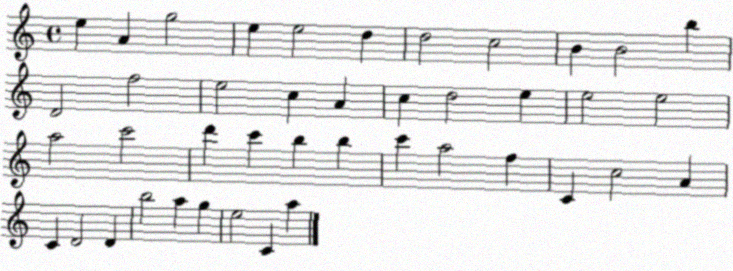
X:1
T:
M:C
L:1/8
K:C
e2 A2 g4 | e2 e4 d2 | d4 c4 | B2 B4 b2 |
D4 f4 | e4 c2 A2 | c2 d4 e2 | e4 e4 |
a4 c'4 | d'2 c'2 b2 b2 | c'2 a4 f2 | C2 c4 A2 |
C2 D4 D2 | b4 a2 g2 | e4 C2 a2 |]